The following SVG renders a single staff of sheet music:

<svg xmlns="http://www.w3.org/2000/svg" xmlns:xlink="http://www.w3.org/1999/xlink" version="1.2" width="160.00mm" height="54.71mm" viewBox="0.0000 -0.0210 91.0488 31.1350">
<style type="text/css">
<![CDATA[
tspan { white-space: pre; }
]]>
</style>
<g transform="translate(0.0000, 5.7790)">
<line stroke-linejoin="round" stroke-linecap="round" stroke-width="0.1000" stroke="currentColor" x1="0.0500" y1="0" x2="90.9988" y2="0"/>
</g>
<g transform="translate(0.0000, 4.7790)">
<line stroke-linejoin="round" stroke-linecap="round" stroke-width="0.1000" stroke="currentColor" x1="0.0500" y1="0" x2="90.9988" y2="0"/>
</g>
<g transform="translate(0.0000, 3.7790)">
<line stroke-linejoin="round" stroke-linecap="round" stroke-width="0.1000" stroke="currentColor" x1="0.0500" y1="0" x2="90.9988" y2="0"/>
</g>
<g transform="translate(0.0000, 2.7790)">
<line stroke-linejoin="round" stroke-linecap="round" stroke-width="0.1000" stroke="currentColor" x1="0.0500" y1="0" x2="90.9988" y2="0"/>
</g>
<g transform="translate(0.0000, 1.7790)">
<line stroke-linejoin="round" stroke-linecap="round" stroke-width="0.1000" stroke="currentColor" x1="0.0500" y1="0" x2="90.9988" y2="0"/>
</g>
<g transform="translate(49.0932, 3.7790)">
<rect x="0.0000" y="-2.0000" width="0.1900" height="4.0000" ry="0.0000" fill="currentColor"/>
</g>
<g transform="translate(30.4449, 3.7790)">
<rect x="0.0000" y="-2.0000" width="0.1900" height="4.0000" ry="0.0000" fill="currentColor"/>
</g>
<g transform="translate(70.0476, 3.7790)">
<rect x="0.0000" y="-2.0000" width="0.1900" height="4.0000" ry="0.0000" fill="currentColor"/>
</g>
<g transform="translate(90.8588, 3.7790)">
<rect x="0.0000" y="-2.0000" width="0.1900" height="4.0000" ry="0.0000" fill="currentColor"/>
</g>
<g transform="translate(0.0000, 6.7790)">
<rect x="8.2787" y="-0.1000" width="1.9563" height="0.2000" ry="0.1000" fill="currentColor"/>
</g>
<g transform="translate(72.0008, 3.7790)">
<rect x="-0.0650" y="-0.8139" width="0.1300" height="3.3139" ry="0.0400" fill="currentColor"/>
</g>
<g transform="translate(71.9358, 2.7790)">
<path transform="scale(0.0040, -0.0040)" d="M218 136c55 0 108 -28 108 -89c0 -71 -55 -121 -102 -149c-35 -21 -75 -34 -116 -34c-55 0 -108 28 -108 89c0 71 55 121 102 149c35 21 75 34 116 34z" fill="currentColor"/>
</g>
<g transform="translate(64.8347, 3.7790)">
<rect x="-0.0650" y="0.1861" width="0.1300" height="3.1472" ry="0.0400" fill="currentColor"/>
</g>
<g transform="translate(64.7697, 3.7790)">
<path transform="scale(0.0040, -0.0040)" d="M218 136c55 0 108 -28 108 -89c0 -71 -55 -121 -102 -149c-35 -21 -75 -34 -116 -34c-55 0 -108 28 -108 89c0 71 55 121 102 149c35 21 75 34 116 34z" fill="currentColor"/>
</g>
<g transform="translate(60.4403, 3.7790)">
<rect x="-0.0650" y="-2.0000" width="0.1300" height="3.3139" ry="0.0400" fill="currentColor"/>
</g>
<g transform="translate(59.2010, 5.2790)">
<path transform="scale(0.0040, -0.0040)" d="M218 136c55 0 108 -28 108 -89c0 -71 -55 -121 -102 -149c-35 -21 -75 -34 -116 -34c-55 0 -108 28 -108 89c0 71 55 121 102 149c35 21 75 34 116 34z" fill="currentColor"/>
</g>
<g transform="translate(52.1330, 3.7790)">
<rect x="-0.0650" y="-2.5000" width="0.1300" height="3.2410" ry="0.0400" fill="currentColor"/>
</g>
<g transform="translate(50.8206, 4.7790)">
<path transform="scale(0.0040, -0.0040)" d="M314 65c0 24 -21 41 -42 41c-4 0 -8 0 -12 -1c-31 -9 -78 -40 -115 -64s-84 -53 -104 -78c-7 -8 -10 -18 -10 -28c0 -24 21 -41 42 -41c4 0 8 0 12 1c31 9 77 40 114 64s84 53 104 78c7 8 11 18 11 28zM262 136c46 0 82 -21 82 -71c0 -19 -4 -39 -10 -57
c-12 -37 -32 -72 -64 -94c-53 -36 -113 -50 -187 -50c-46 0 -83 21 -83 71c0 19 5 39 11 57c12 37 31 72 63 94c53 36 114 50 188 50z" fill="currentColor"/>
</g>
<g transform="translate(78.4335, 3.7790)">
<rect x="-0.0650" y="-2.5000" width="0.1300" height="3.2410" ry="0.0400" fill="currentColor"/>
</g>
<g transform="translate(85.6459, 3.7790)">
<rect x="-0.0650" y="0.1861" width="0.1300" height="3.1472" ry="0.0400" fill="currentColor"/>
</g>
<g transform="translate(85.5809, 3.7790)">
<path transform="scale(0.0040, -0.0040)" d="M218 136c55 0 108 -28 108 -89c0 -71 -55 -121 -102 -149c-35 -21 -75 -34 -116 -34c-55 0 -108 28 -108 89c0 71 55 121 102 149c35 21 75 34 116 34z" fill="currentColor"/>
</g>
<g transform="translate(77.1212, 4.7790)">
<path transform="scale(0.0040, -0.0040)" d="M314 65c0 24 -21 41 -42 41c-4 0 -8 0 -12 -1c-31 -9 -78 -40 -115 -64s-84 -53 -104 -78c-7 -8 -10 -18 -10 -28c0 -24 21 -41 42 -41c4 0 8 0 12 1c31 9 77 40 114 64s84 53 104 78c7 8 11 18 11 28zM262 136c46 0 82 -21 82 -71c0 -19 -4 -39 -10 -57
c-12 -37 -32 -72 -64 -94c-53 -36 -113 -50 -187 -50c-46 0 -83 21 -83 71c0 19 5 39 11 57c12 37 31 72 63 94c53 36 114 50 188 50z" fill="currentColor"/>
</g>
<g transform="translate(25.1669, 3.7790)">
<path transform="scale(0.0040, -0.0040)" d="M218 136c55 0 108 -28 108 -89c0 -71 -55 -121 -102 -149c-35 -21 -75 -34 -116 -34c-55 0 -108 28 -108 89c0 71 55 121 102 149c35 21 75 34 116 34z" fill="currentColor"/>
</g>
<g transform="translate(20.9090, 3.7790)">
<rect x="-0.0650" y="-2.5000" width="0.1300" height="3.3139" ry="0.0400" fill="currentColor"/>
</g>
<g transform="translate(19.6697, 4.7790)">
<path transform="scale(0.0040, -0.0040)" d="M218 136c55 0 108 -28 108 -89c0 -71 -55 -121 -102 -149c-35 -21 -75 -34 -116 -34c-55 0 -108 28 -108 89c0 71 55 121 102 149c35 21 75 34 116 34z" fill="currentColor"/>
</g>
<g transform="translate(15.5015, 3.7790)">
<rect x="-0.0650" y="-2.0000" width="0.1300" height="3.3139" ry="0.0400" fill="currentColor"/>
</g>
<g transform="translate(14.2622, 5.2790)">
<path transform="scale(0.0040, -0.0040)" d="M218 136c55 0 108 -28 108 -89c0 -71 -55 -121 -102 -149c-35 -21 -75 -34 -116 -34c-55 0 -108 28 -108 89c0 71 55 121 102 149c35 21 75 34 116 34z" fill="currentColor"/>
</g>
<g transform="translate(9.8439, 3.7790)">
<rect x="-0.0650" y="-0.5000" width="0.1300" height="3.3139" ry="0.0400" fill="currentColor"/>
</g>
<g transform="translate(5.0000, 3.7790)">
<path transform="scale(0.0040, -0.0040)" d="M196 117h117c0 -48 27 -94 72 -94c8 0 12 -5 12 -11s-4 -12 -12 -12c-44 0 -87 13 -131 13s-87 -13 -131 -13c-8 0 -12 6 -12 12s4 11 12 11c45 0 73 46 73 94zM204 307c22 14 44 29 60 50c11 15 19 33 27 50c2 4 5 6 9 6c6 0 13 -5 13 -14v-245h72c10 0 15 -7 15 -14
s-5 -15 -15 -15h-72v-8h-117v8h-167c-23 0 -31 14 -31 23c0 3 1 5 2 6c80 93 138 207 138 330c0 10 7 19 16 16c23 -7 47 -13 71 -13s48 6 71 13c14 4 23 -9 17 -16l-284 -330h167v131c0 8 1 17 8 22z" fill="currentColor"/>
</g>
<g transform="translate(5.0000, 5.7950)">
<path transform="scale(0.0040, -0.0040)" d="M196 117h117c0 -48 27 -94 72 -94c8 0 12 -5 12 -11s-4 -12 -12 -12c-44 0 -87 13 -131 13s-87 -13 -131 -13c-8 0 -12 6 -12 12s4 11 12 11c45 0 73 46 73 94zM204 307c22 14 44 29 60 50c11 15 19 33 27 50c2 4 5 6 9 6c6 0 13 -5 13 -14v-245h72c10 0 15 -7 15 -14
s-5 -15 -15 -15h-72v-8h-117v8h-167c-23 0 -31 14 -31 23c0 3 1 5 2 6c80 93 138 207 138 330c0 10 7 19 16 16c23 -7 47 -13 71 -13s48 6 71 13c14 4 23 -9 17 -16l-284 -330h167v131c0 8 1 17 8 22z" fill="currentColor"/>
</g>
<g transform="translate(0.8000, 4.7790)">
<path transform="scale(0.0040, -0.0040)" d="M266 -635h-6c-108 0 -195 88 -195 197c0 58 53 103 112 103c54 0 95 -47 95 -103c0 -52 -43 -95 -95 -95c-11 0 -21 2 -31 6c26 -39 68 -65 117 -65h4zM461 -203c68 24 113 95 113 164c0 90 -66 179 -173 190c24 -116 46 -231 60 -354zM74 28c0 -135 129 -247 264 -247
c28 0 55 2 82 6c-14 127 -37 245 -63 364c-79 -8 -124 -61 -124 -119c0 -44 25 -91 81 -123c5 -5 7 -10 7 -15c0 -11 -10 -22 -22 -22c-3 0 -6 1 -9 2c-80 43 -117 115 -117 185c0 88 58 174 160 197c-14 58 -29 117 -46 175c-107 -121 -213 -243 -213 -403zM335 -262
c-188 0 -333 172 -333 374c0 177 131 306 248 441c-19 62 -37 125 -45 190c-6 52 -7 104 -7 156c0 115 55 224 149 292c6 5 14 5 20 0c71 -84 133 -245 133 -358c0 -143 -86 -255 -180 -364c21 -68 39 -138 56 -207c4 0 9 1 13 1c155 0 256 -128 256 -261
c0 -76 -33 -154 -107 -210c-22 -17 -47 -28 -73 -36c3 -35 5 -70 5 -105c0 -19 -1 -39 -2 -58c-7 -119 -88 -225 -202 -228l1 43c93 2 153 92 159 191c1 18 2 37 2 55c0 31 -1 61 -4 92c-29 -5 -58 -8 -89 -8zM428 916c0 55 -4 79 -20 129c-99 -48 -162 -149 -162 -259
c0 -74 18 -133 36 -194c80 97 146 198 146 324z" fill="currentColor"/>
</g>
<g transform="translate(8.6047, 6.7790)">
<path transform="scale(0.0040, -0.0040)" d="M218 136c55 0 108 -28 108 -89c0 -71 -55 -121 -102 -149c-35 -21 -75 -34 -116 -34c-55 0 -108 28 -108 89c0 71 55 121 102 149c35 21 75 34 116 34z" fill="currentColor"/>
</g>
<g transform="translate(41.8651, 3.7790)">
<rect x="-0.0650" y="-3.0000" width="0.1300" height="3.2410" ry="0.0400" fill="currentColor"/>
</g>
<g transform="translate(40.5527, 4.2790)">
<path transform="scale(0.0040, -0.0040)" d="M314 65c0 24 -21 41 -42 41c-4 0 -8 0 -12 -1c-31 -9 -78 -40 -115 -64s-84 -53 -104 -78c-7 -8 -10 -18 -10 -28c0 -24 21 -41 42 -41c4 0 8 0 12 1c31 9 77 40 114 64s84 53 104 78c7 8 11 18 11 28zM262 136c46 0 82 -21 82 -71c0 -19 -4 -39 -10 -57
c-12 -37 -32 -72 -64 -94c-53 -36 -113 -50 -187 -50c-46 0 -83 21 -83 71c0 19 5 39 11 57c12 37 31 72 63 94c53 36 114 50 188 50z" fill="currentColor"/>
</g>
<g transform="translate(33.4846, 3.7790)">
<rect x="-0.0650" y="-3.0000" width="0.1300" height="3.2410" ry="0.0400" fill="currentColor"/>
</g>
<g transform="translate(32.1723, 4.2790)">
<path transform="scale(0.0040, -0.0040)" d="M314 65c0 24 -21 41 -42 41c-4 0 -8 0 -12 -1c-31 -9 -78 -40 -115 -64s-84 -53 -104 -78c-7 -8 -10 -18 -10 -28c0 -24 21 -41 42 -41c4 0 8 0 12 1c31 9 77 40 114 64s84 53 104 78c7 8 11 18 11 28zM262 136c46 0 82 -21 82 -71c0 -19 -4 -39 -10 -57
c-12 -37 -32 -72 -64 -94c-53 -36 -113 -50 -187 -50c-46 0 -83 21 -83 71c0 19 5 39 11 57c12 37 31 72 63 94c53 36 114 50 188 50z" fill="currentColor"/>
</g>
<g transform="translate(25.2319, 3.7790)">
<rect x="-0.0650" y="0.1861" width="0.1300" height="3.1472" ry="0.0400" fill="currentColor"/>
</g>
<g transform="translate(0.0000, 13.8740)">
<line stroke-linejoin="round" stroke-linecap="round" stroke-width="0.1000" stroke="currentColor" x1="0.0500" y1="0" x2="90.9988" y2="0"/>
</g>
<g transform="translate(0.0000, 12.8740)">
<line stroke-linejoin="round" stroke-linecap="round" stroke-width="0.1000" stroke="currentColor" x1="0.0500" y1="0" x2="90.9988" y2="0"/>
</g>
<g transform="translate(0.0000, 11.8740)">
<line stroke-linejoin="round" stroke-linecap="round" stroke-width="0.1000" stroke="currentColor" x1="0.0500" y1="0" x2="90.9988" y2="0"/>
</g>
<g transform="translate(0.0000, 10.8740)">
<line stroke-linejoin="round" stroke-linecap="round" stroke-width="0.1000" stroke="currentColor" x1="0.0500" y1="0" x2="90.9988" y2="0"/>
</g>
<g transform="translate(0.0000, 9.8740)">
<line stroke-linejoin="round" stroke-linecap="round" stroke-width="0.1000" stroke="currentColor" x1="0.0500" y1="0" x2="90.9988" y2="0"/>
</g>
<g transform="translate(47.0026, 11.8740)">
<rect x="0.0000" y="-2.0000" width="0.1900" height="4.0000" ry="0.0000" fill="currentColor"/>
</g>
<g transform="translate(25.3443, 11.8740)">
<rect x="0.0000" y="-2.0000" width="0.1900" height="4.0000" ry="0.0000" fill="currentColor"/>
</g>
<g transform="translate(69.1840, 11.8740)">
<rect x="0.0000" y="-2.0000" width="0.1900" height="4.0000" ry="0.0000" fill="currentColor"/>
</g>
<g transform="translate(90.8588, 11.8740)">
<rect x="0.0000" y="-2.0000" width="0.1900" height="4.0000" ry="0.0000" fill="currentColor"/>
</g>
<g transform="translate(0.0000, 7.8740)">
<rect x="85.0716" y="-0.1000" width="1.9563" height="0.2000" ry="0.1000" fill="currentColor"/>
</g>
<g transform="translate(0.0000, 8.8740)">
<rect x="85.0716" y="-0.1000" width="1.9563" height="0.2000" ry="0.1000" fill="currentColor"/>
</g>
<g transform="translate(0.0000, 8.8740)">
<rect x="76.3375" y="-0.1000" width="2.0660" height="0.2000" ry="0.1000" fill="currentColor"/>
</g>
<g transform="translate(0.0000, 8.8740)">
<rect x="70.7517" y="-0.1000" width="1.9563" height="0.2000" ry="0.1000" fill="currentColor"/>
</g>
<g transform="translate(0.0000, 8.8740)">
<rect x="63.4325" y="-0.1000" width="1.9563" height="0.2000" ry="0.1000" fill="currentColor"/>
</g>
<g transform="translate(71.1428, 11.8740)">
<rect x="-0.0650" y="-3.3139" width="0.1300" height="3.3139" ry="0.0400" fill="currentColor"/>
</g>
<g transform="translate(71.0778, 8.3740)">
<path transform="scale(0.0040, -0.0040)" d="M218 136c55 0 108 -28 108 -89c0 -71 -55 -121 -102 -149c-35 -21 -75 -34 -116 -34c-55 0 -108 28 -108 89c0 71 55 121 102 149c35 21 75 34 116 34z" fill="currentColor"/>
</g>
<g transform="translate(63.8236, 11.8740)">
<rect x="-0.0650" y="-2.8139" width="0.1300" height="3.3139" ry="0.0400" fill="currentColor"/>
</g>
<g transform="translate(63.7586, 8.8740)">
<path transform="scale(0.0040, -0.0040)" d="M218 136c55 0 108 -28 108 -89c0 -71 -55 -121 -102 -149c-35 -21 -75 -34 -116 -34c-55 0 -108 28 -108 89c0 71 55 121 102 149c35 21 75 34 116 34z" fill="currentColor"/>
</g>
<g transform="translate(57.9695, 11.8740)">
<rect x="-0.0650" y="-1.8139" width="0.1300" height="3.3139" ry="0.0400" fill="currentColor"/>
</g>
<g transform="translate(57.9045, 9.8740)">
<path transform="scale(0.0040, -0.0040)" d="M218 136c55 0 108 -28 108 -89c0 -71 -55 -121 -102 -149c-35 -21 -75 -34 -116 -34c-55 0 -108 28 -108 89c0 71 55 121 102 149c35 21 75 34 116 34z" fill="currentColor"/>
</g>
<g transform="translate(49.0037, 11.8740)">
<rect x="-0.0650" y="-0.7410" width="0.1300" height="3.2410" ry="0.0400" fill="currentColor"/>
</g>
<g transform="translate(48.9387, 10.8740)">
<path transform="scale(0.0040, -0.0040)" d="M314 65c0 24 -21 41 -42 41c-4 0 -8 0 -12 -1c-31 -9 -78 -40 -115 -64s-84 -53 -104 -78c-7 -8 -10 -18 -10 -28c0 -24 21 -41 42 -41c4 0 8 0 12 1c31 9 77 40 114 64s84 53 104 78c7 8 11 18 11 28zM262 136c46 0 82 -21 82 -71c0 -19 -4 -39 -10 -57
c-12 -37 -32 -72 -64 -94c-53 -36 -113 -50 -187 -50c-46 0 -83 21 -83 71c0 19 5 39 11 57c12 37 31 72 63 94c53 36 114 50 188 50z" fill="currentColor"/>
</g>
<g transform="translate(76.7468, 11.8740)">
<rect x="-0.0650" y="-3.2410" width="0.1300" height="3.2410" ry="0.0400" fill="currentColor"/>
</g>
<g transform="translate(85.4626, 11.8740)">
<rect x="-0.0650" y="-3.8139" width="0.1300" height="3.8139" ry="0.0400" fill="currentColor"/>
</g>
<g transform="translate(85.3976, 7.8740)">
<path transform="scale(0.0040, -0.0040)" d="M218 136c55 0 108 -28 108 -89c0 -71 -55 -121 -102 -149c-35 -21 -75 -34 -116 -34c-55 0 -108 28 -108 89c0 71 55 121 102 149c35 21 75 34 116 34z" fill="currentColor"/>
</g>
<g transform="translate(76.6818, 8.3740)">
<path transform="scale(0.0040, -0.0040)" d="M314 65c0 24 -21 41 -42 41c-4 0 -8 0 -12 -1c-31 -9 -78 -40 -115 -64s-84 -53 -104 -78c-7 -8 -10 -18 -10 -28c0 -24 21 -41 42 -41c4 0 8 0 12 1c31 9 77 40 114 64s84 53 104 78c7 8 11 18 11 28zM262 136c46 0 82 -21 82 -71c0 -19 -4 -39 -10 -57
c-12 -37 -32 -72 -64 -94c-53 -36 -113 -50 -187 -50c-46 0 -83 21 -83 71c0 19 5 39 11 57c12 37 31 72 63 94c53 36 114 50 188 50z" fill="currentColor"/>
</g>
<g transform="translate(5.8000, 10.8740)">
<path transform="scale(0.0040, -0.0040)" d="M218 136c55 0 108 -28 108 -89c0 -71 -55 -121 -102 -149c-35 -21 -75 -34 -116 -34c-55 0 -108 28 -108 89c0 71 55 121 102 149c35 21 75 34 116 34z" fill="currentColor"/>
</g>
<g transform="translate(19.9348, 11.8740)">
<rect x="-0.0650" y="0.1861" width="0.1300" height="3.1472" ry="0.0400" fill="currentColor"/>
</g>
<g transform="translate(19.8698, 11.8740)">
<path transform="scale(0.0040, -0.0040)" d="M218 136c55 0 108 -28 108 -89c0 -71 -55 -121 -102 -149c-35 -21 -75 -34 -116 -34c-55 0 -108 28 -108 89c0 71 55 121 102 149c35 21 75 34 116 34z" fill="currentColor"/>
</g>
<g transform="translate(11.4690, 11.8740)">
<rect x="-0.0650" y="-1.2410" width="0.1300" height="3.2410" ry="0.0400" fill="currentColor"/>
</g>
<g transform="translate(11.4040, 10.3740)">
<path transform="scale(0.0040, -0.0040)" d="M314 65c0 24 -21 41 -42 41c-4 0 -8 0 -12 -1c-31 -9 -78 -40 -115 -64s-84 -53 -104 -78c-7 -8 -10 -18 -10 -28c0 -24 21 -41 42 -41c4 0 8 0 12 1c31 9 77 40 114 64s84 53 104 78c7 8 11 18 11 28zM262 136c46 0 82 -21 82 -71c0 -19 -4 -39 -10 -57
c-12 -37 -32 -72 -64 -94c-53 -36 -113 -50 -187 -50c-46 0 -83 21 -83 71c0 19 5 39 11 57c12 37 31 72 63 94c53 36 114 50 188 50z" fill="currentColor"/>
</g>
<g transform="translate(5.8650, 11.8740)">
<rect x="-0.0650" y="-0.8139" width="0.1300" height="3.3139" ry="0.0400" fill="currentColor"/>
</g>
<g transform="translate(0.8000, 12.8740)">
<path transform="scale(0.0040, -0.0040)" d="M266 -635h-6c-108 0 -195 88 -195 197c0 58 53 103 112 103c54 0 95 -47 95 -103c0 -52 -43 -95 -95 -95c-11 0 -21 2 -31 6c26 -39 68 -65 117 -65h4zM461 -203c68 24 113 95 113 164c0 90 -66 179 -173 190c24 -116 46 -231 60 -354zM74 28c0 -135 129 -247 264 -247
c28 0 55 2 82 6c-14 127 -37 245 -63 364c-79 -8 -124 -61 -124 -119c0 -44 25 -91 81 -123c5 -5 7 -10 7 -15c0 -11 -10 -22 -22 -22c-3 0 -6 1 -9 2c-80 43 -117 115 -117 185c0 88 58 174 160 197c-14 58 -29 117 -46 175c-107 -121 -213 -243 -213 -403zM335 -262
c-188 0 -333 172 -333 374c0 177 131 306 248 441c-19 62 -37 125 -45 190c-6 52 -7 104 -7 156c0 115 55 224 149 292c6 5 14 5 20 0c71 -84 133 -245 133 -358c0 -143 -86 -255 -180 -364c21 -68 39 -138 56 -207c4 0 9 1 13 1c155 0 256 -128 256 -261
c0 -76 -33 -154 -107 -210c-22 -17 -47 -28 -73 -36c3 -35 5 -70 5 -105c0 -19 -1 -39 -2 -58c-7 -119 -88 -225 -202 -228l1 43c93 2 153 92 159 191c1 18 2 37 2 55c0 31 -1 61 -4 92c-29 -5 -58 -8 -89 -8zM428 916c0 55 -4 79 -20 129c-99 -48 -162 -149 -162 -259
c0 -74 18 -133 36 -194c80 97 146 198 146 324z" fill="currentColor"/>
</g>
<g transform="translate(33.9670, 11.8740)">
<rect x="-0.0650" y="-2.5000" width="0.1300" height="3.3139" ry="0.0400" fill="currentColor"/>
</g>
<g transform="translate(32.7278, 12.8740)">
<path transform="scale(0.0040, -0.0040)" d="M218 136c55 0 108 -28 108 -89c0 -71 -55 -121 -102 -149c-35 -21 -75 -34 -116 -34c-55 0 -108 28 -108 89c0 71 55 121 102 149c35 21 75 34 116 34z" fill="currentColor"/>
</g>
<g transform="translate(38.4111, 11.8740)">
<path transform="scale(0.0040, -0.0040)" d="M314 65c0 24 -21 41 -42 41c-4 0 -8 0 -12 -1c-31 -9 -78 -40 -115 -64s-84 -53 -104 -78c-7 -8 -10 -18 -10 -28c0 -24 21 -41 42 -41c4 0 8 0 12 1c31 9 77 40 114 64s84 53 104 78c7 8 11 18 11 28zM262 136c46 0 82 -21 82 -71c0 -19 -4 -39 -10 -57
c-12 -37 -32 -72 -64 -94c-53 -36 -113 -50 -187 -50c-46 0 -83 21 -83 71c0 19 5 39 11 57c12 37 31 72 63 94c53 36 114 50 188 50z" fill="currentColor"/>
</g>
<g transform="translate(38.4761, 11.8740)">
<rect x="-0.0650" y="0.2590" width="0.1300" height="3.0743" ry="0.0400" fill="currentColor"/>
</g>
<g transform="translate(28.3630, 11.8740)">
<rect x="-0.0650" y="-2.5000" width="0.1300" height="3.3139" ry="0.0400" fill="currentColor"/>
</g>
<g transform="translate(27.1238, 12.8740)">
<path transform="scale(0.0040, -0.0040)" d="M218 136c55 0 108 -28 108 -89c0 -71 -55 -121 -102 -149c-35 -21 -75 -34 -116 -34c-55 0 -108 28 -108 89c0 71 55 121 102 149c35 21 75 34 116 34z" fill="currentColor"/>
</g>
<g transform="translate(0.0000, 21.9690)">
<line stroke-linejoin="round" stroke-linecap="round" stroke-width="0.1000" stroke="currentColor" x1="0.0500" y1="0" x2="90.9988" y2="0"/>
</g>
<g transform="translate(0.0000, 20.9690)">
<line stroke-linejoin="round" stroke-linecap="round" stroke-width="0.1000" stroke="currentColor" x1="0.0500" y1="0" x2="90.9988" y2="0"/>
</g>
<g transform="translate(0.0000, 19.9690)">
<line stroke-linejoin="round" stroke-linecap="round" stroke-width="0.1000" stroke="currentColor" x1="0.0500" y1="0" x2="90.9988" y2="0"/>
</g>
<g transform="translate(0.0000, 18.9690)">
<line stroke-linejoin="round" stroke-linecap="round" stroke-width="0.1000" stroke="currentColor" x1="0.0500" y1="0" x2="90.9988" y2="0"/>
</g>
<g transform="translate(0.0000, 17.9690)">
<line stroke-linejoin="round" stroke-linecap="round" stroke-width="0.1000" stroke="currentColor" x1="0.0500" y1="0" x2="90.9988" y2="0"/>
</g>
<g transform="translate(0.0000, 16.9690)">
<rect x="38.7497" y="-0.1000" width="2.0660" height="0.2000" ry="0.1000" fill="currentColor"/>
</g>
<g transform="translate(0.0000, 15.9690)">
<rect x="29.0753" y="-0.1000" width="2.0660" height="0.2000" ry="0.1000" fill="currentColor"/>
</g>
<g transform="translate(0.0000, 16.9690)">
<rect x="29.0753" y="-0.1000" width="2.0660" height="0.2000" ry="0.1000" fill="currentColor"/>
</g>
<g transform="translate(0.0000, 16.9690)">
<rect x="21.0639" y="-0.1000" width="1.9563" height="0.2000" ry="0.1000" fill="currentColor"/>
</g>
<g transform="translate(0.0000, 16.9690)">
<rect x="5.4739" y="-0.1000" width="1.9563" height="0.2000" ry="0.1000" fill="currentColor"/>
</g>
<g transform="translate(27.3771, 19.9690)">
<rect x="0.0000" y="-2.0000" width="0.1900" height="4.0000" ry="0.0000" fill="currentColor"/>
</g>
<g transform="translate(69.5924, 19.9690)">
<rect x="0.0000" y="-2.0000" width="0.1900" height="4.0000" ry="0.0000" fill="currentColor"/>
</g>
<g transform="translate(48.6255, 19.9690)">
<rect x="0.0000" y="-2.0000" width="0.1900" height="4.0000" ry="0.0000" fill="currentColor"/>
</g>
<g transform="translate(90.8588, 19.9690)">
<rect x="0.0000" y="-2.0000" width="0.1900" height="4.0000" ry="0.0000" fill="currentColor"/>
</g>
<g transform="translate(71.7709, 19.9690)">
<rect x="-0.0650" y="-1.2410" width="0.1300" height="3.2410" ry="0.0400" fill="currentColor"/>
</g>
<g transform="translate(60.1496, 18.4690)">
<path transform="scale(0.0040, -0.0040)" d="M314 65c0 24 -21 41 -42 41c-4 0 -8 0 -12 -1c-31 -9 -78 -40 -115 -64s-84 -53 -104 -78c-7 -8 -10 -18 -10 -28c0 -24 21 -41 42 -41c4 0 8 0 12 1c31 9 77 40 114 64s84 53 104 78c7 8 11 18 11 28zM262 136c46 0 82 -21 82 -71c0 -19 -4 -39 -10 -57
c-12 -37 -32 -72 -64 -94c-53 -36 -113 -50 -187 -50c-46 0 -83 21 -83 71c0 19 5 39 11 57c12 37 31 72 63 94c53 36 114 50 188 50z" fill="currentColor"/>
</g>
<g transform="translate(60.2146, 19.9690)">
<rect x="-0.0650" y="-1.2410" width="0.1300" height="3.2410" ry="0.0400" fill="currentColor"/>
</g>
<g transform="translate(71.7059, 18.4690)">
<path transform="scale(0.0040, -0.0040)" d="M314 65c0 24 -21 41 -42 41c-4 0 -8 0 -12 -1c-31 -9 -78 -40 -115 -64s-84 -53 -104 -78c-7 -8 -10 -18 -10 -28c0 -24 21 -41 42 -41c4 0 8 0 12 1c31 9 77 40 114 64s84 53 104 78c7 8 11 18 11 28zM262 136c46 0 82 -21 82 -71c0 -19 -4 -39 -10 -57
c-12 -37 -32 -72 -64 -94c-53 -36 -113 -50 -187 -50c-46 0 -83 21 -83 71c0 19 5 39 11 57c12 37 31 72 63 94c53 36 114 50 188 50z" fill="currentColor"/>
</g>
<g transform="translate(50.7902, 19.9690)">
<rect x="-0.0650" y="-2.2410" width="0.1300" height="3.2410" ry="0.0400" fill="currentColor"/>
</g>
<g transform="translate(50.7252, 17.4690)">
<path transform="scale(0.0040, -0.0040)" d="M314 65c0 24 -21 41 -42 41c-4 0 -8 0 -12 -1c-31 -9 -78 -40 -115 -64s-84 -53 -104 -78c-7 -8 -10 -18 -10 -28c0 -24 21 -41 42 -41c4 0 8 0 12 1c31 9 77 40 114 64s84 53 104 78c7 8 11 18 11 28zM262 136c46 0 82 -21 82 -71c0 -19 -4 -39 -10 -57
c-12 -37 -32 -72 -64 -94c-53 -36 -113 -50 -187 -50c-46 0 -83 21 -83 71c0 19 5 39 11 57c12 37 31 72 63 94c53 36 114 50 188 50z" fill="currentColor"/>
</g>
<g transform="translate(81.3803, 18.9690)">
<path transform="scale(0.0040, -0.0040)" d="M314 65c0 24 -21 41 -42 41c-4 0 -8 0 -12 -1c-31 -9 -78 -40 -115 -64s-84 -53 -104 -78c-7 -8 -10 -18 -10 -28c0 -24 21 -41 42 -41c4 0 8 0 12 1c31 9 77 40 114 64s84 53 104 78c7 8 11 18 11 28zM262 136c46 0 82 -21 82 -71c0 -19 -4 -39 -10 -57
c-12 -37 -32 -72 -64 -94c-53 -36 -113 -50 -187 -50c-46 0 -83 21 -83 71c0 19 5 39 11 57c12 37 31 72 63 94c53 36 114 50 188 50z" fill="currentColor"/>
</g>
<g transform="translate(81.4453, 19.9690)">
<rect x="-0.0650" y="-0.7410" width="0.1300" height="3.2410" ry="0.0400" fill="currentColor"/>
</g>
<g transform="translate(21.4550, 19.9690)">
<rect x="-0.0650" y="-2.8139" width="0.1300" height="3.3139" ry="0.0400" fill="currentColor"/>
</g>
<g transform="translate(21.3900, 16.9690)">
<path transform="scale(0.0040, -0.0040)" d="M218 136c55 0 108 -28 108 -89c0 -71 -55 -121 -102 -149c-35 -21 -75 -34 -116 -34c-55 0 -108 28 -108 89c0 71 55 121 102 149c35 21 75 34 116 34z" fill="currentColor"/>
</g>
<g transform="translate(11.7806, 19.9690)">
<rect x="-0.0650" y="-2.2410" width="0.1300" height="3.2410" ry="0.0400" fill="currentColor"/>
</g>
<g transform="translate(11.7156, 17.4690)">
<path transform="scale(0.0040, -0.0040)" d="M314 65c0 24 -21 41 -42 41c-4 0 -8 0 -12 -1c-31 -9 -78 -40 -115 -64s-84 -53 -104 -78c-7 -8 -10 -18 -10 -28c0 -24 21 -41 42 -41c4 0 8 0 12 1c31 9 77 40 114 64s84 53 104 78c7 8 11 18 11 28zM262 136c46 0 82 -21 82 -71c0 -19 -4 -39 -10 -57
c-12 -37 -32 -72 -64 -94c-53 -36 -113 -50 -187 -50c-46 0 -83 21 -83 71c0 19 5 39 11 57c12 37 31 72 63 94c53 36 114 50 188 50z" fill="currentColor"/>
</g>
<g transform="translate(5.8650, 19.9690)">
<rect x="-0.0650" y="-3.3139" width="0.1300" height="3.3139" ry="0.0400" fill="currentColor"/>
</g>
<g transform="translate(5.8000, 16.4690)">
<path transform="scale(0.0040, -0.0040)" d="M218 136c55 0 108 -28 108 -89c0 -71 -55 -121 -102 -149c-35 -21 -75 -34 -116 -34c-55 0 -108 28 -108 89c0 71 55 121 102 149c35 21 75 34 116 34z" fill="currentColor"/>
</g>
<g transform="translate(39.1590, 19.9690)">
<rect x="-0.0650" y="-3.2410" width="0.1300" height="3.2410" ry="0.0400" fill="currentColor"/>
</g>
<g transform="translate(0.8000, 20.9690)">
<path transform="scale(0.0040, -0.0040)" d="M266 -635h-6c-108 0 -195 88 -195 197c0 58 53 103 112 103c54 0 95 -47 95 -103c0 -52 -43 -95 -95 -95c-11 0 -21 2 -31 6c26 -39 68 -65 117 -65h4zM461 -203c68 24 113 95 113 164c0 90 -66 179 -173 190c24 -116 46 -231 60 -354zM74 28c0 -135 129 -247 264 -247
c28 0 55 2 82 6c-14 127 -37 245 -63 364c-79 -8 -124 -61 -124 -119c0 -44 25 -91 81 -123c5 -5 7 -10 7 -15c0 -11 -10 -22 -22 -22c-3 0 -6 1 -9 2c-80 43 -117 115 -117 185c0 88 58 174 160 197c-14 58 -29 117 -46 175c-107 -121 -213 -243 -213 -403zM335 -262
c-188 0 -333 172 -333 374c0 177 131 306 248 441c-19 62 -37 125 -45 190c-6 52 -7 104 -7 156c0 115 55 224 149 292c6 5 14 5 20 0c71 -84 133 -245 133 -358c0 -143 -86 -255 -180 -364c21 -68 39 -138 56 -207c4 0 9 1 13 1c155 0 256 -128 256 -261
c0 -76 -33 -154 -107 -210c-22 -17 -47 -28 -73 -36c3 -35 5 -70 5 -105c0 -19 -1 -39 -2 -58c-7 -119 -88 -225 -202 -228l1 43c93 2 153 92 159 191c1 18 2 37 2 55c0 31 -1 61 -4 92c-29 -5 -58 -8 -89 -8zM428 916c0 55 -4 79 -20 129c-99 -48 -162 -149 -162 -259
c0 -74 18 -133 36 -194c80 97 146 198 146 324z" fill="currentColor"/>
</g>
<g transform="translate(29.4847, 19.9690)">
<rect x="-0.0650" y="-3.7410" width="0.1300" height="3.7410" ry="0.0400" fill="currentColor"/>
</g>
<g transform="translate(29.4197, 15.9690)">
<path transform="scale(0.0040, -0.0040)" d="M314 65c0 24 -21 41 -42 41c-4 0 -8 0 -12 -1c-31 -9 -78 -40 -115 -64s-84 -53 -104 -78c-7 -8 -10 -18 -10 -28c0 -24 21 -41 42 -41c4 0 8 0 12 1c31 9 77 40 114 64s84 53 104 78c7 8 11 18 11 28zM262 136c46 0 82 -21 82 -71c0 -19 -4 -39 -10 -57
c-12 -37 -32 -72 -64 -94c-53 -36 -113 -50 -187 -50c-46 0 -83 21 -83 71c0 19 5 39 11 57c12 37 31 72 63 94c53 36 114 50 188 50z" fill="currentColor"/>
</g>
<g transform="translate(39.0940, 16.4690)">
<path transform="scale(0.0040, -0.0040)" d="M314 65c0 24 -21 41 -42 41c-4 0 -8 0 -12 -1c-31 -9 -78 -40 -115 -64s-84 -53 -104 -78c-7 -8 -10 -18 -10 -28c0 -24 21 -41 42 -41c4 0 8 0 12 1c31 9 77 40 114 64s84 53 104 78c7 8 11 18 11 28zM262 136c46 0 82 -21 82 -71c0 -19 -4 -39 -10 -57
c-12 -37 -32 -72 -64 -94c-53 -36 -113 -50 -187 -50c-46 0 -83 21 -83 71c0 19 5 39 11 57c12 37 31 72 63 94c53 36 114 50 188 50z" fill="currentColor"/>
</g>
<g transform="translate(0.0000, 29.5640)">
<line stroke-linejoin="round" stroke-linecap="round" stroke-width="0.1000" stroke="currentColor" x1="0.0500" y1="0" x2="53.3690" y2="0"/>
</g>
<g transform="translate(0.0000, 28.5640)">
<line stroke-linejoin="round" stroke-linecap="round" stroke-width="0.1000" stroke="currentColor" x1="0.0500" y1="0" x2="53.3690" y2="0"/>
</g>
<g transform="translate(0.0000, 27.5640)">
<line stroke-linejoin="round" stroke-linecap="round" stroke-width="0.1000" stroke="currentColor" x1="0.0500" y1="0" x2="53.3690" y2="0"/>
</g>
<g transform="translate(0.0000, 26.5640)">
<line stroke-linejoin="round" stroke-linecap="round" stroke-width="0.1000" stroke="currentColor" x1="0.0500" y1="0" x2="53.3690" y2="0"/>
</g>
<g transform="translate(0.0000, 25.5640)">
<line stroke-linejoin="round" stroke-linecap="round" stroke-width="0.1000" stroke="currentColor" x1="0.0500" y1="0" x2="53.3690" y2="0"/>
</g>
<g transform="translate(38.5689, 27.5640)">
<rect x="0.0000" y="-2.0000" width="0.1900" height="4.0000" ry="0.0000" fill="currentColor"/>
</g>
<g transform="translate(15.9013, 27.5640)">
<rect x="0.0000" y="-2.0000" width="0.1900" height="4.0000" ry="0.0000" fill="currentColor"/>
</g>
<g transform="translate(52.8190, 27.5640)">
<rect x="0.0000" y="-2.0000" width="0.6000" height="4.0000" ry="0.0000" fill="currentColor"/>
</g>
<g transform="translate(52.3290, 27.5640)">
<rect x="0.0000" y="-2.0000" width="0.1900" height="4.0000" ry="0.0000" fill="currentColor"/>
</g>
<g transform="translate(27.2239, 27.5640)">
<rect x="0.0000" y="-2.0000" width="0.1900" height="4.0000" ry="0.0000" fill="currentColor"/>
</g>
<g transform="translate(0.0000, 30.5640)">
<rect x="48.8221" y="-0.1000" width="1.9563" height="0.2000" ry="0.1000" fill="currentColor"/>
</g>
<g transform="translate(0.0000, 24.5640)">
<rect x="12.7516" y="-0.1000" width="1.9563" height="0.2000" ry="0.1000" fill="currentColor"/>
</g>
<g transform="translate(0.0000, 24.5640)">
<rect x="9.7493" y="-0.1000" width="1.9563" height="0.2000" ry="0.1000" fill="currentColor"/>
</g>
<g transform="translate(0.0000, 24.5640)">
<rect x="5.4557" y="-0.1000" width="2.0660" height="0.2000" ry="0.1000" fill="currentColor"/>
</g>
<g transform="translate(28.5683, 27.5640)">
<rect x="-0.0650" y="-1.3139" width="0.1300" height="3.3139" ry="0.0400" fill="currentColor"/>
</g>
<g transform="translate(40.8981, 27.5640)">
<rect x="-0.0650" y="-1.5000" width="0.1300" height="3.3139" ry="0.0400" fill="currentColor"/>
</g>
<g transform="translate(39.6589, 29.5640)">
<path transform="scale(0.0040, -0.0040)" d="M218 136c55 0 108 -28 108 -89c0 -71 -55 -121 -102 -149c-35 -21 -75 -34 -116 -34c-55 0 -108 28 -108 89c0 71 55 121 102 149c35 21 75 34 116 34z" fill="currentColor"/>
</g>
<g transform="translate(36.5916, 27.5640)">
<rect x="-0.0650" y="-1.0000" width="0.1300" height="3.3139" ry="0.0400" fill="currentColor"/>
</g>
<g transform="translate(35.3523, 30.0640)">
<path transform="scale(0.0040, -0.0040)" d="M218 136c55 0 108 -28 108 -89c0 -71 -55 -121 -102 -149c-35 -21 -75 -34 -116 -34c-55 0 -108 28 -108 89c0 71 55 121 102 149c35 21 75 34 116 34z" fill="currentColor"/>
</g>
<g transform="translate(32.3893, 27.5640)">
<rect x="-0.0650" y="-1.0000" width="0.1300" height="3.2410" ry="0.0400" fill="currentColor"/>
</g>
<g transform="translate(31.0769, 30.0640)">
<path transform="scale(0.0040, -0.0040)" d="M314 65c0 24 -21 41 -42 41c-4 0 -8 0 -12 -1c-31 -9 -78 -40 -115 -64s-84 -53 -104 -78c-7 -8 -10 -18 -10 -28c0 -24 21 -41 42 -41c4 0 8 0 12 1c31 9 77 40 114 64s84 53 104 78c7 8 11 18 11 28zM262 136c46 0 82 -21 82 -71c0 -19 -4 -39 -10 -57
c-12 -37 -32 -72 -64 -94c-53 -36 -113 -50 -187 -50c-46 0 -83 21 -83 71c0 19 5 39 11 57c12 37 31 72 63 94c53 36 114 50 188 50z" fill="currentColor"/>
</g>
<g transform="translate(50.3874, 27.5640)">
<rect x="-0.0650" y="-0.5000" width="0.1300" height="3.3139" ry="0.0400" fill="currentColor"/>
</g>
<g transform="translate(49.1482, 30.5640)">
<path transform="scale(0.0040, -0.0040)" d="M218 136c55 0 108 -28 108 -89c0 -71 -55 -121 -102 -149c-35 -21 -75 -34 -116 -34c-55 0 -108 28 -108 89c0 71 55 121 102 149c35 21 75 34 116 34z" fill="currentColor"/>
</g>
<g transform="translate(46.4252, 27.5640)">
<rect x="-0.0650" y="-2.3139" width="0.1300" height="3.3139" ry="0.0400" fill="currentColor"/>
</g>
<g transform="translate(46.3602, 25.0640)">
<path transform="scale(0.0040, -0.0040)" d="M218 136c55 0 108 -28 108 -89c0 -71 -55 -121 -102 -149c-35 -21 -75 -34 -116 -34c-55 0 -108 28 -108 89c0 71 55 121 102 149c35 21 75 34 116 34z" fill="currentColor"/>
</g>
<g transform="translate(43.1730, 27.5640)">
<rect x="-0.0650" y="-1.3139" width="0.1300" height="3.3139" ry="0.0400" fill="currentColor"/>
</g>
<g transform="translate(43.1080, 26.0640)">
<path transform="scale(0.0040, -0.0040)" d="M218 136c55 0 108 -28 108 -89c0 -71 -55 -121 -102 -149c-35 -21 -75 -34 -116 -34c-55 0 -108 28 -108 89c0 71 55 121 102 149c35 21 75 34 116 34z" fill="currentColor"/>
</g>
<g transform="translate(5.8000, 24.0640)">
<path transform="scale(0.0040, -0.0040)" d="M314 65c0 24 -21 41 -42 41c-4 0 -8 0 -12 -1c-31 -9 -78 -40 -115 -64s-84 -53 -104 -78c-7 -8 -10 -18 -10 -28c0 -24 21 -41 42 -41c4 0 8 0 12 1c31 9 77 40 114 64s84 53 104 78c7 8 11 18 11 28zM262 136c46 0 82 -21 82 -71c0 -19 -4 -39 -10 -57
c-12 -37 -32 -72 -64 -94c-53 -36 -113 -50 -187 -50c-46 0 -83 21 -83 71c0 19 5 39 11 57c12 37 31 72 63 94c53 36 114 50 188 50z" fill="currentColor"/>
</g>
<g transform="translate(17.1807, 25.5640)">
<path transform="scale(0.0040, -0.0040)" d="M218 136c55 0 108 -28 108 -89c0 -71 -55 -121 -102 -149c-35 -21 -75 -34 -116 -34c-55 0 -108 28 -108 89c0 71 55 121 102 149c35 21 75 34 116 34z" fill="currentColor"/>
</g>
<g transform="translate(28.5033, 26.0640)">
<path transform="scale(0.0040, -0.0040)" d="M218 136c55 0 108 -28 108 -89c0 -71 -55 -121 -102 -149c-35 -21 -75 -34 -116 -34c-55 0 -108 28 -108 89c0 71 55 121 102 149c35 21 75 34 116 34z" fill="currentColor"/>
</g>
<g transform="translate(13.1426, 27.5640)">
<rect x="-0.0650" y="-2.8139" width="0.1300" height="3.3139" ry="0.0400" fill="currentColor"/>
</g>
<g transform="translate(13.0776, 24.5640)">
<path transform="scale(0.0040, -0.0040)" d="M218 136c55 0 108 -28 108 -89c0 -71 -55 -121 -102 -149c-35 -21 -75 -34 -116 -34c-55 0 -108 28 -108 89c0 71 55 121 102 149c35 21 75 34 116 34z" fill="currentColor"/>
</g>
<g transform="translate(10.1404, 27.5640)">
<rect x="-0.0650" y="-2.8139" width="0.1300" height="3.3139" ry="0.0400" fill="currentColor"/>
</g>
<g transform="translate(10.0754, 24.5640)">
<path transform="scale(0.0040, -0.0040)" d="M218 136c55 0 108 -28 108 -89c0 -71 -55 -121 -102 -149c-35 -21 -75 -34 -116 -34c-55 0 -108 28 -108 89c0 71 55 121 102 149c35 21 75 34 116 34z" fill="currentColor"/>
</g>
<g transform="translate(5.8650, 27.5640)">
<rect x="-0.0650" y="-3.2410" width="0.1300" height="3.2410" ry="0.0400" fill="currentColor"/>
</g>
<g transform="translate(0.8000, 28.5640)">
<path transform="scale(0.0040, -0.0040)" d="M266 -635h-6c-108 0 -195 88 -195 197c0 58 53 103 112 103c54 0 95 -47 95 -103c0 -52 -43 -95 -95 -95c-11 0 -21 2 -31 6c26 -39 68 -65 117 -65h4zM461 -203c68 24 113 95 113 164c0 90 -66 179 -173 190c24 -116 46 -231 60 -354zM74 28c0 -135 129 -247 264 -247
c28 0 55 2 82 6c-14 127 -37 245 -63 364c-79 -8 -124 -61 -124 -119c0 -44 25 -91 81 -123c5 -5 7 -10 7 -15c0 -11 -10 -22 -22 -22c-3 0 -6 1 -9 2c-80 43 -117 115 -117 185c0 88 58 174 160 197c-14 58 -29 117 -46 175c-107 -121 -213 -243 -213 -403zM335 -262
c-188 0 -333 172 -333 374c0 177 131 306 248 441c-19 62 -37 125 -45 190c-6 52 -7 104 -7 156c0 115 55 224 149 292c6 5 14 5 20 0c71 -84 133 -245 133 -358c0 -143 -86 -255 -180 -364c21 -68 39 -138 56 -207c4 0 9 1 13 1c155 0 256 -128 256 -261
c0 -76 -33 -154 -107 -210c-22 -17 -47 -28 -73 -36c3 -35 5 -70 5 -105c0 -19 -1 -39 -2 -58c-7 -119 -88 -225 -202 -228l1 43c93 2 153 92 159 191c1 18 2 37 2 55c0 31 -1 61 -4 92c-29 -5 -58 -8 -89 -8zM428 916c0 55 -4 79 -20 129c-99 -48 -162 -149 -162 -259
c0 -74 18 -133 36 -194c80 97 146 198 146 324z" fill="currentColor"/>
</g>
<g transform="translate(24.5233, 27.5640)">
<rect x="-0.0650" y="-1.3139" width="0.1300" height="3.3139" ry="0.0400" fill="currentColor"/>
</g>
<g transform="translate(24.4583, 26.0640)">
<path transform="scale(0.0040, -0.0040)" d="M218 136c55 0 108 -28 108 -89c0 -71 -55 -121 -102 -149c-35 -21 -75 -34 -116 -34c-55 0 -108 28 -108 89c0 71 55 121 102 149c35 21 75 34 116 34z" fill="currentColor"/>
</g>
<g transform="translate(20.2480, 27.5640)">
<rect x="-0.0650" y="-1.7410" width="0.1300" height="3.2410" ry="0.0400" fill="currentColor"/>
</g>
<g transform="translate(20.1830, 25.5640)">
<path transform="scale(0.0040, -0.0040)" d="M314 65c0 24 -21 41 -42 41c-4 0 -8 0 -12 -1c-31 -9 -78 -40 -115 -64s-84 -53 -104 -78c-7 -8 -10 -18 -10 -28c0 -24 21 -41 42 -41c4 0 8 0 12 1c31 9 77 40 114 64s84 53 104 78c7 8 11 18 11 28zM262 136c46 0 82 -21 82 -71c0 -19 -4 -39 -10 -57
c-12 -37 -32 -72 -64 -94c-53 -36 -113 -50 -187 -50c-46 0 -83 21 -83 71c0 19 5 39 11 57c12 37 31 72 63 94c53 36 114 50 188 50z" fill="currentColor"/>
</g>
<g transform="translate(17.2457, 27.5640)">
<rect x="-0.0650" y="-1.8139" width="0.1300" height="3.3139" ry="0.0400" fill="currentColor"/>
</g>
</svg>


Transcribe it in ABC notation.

X:1
T:
M:4/4
L:1/8
K:C
C2 F2 G2 B2 | A4 A4 | G4 F2 B2 | d2 G4 B2 |
d2 e4 B2 | G2 G2 B4 | d4 f2 a2 | b2 b4 c'2 |
b2 g4 a2 | c'4 b4 | g4 e4 | e4 d4 |
b4 a2 a2 | f2 f4 e2 | e2 D4 D2 | E2 e2 g2 C2 |]